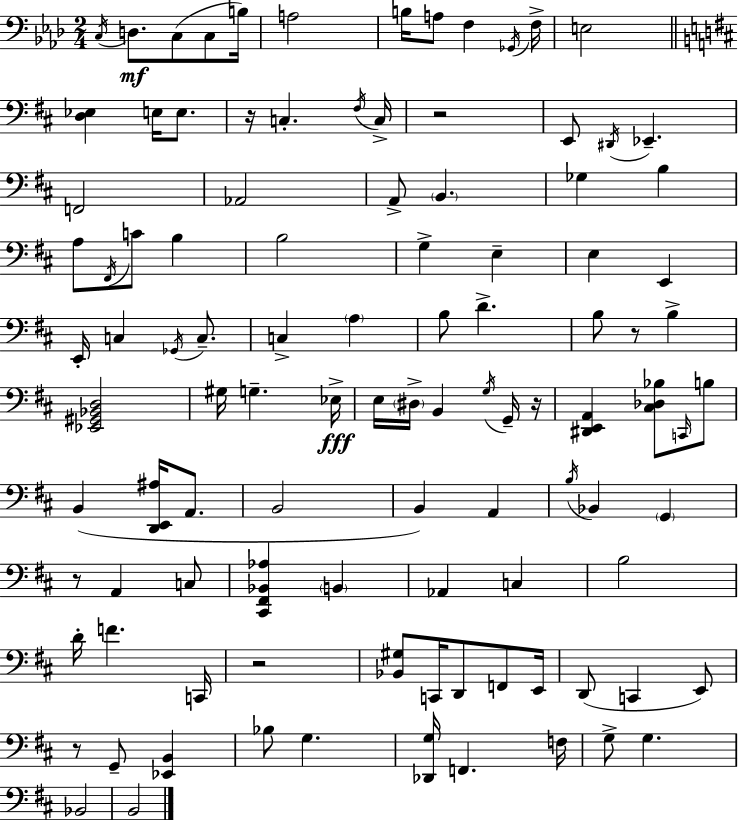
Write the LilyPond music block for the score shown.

{
  \clef bass
  \numericTimeSignature
  \time 2/4
  \key f \minor
  \acciaccatura { c16 }\mf d8. c8( c8 b16) | a2 | b16 a8 f4 \acciaccatura { ges,16 } f16-> | e2 | \break \bar "||" \break \key b \minor <d ees>4 e16 e8. | r16 c4.-. \acciaccatura { fis16 } c16-> | r2 | e,8 \acciaccatura { dis,16 } ees,4.-- | \break f,2 | aes,2 | a,8-> \parenthesize b,4. | ges4 b4 | \break a8 \acciaccatura { fis,16 } c'8 b4 | b2 | g4-> e4-- | e4 e,4 | \break e,16-. c4 \acciaccatura { ges,16 } c8.-- | c4-> \parenthesize a4 | b8 d'4.-> | b8 r8 b4-> | \break <ees, gis, bes, d>2 | gis16 g4.-- ees16->\fff | e16 \parenthesize dis16-> b,4 \acciaccatura { g16 } g,16-- r16 | <dis, e, a,>4 <cis des bes>8 \grace { c,16 } b8 | \break b,4( <d, e, ais>16 a,8. | b,2 | b,4) a,4 | \acciaccatura { b16 } bes,4 \parenthesize g,4 | \break r8 a,4 c8 | <cis, fis, bes, aes>4 \parenthesize b,4 | aes,4 c4 | b2 | \break d'16-. f'4. c,16 | r2 | <bes, gis>8 c,16 d,8 f,8 e,16 | d,8( c,4 e,8) | \break r8 g,8-- <ees, b,>4 | bes8 g4. | <des, g>16 f,4. f16 | g8-> g4. | \break bes,2 | b,2 | \bar "|."
}